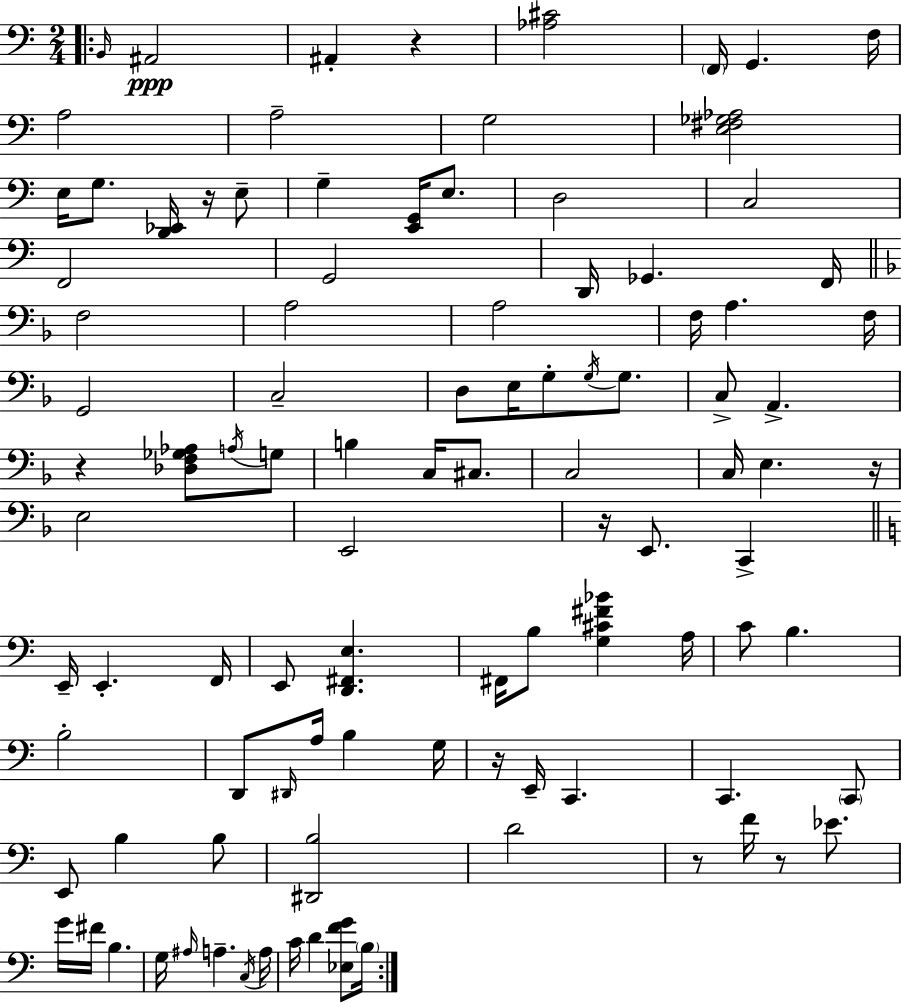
{
  \clef bass
  \numericTimeSignature
  \time 2/4
  \key a \minor
  \repeat volta 2 { \bar ".|:" \grace { b,16 }\ppp ais,2 | ais,4-. r4 | <aes cis'>2 | \parenthesize f,16 g,4. f16 | \break a2 | a2-- | g2 | <e fis ges aes>2 | \break e16 g8. <d, ees,>16 r16 e8-- | g4-- <e, g,>16 e8. | d2 | c2 | \break f,2 | g,2 | d,16 ges,4. f,16 | \bar "||" \break \key f \major f2 | a2 | a2 | f16 a4. f16 | \break g,2 | c2-- | d8 e16 g8-. \acciaccatura { g16 } g8. | c8-> a,4.-> | \break r4 <des f ges aes>8 \acciaccatura { a16 } g8 | b4 c16 cis8. | c2 | c16 e4. r16 | \break e2 | e,2 | r16 e,8. c,4-> | \bar "||" \break \key a \minor e,16-- e,4.-. f,16 | e,8 <d, fis, e>4. | fis,16 b8 <g cis' fis' bes'>4 a16 | c'8 b4. | \break b2-. | d,8 \grace { dis,16 } a16 b4 g16 | r16 e,16-- c,4. | c,4. \parenthesize c,8 | \break e,8 b4 b8 | <dis, b>2 | d'2 | r8 f'16 r8 ees'8. | \break g'16 fis'16 b4. | g16 \grace { ais16 } a4.-- \acciaccatura { c16 } a16 | c'16 d'4 <ees f' g'>8 \parenthesize b16 | }
}